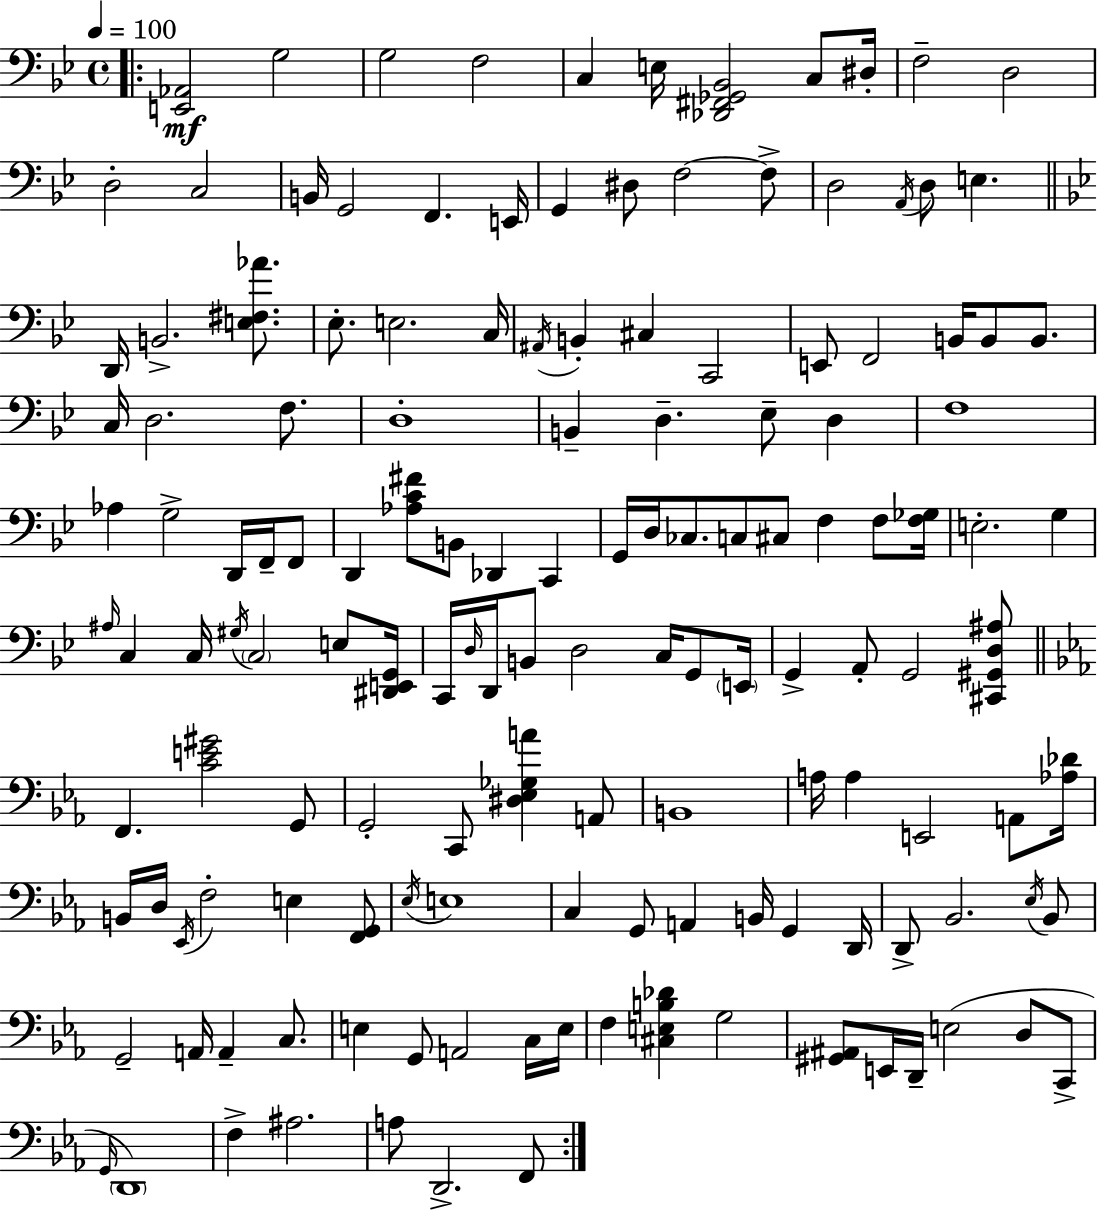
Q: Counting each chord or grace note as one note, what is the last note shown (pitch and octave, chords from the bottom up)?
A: F2